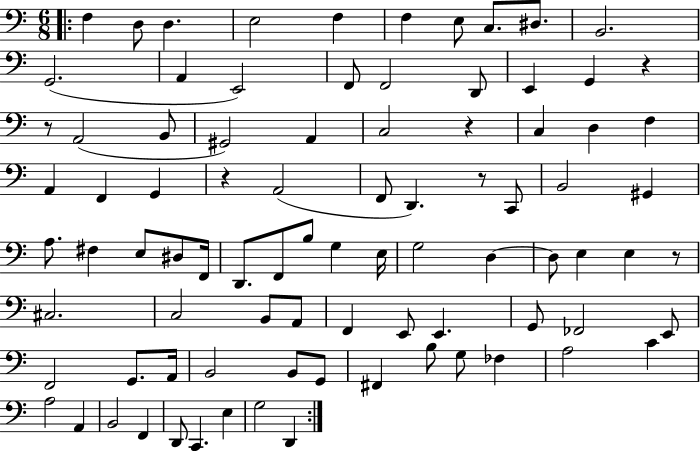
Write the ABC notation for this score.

X:1
T:
M:6/8
L:1/8
K:C clef=bass
|: F,2 D, D,3 | E,4 F,2 | F,2 E, C,3/2 ^D,3/2 | B,,6 |
(G,,6 | A,,2 E,,4) | F,, F,,4 D,, | E,,2 G,,2 z2 |
z (A,,4 B,, | ^G,,4) A,,2 | C,4 z2 | C,2 D,2 F,2 |
A,,2 F,,2 G,,2 | z2 (A,,4 | F,, D,,3) z C,, | B,,4 ^G,,2 |
A,3/2 ^F,2 E, ^D, =F,,/2 | D,,3/2 F,, B, G,2 E,/2 | G,4 D,2- | D, E,2 E,2 z |
^C,6 | C,4 B,, A,, | F,,2 E,, E,,3 | G,, _F,,4 E,, |
F,,4 G,,3/2 A,,/2 | B,,4 B,, G,, | ^F,,2 B, G, _F,2 | A,4 C2 |
A,4 A,,2 | B,,4 F,,2 | D,, C,,3 E,2 | G,4 D,,2 :|